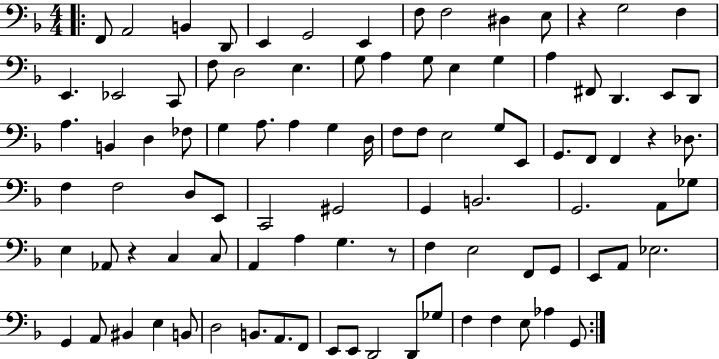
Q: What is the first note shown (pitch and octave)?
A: F2